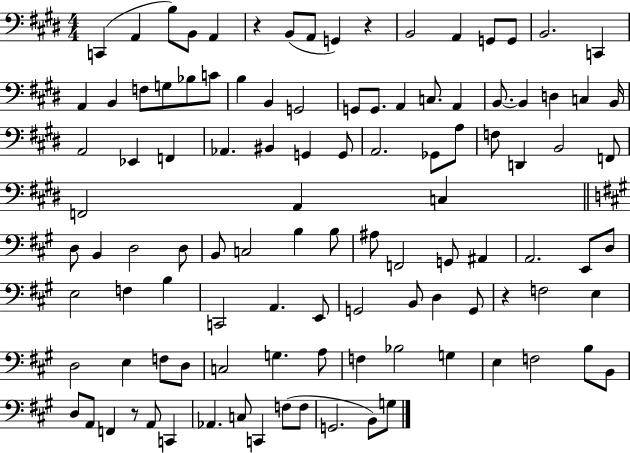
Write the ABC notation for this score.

X:1
T:
M:4/4
L:1/8
K:E clef=bass
(=C,,2 A,,2 B,) B,, A,,2 | z2 (B,, A,, =G,,2) z2 | B,,4 A,,2 =G,, =G,, | B,,6 =C,,2 |
A,,2 B,,2 =F, =G, _B, =C | B,2 B,,2 =G,,4 | =G,, =G,,3/2 A,,2 =C,3/2 A,,2 | B,,3/2- B,,2 =D,2 =C,2 B,,/2 |
A,,4 _E,,2 =F,,2 | _A,,3 ^B,,2 =G,,2 =G,, | A,,6 _G,, A, | =F, =D,,2 B,,4 =F,, |
=F,,4 A,,2 =C,2 ||
K:A clef=bass
D, B,,2 D,4 D, | B,, =C,4 B,2 B, | ^A, =F,,4 =G,, ^A,,2 | A,,6 E,, D, |
E,4 =F,2 B,2 | =C,,4 A,,3 E,, | =G,,4 B,, D,2 =G,, | z2 =F,4 E,2 |
D,4 E,2 =F, D, | =C,4 =G,3 A, | =F,2 _B,4 =G,2 | E,2 =F,4 B, B,, |
D, A,, =F,,2 z A,, =C,,2 | _A,,3 =C, =C,,2 (=F, =F, | =G,,6 B,,) =G, |]